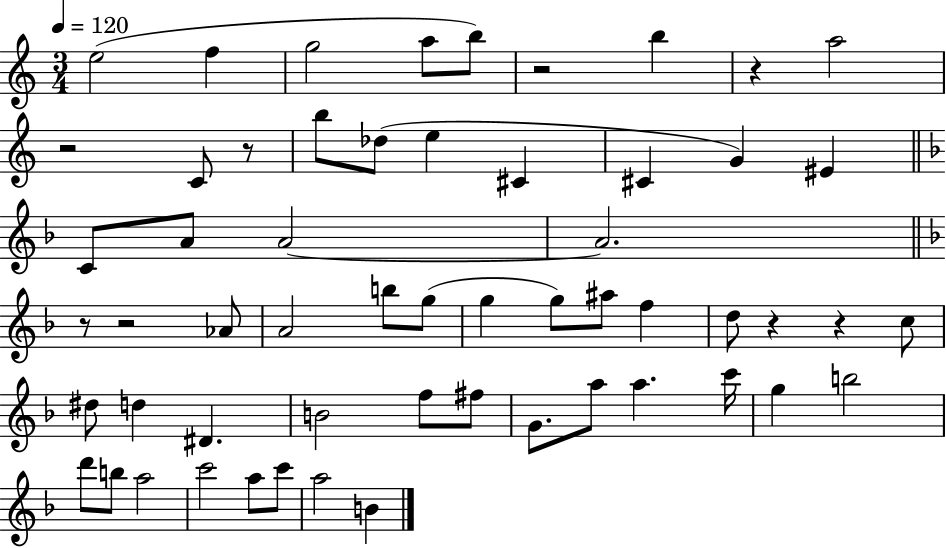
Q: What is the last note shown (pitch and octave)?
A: B4